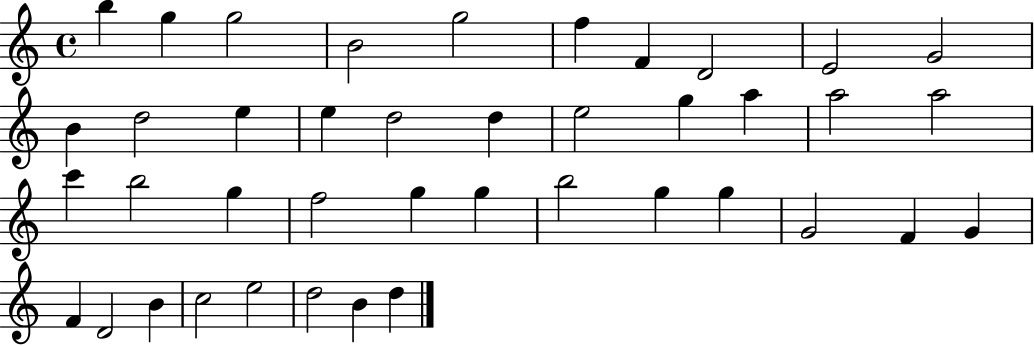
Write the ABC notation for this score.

X:1
T:
M:C
L:1/8
K:C
b2 g2 g4 | B4 g4 | f2 F2 D4 | E4 G4 |
B2 d4 e2 | e2 d4 d2 | e4 g2 a2 | a4 a4 |
c'2 b4 g2 | f4 g2 g2 | b4 g2 g2 | G4 F2 G2 |
F2 D4 B2 | c4 e4 | d4 B2 d2 |]